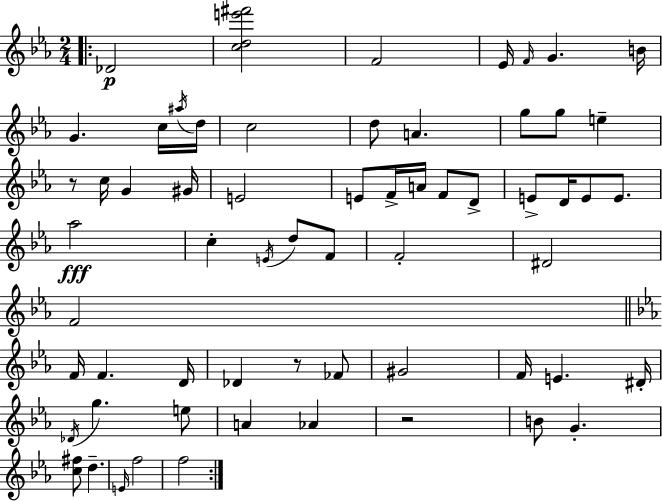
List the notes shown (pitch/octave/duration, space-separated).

Db4/h [C5,D5,E6,F#6]/h F4/h Eb4/s {F4/s} G4/q. B4/s G4/q. C5/s {A#5/s} D5/s C5/h D5/e A4/q. G5/e G5/e E5/q R/e C5/s G4/q G#4/s E4/h E4/e F4/s A4/s F4/e D4/e E4/e D4/s E4/e E4/e. Ab5/h C5/q {E4/s} D5/e F4/e F4/h D#4/h F4/h F4/s F4/q. D4/s Db4/q R/e Fb4/e G#4/h F4/s E4/q. D#4/s {Db4/s} G5/q. E5/e A4/q Ab4/q R/h B4/e G4/q. [C5,F#5]/e D5/q. {E4/s} F5/h F5/h